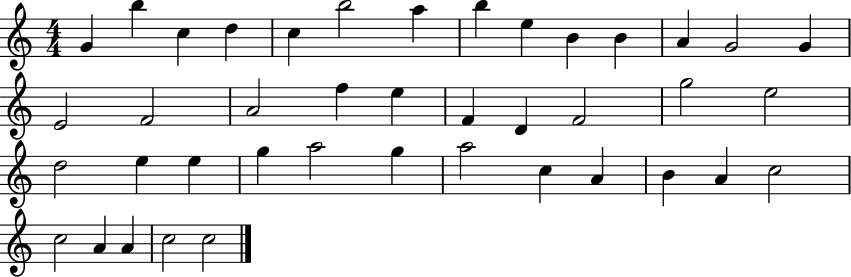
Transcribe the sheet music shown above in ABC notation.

X:1
T:
M:4/4
L:1/8
K:C
G2 b2 c2 d2 | c2 b4 a2 | b2 e2 B2 B2 | A2 G4 G2 |
E4 F4 | A4 f2 e2 | F2 D2 F4 | g4 e4 |
d4 e2 e2 | g2 a4 g2 | a4 c2 A2 | B2 A2 c4 |
c4 A2 A2 | c4 c4 |]